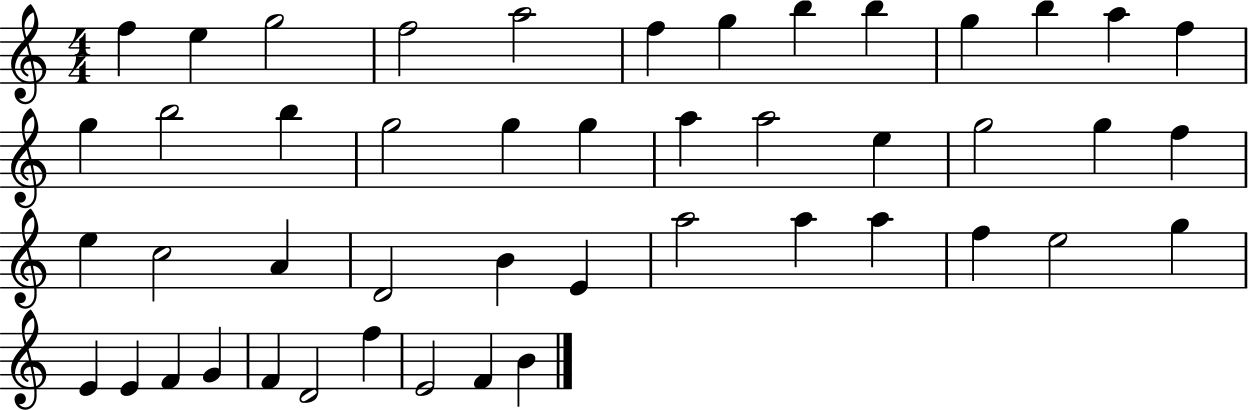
{
  \clef treble
  \numericTimeSignature
  \time 4/4
  \key c \major
  f''4 e''4 g''2 | f''2 a''2 | f''4 g''4 b''4 b''4 | g''4 b''4 a''4 f''4 | \break g''4 b''2 b''4 | g''2 g''4 g''4 | a''4 a''2 e''4 | g''2 g''4 f''4 | \break e''4 c''2 a'4 | d'2 b'4 e'4 | a''2 a''4 a''4 | f''4 e''2 g''4 | \break e'4 e'4 f'4 g'4 | f'4 d'2 f''4 | e'2 f'4 b'4 | \bar "|."
}